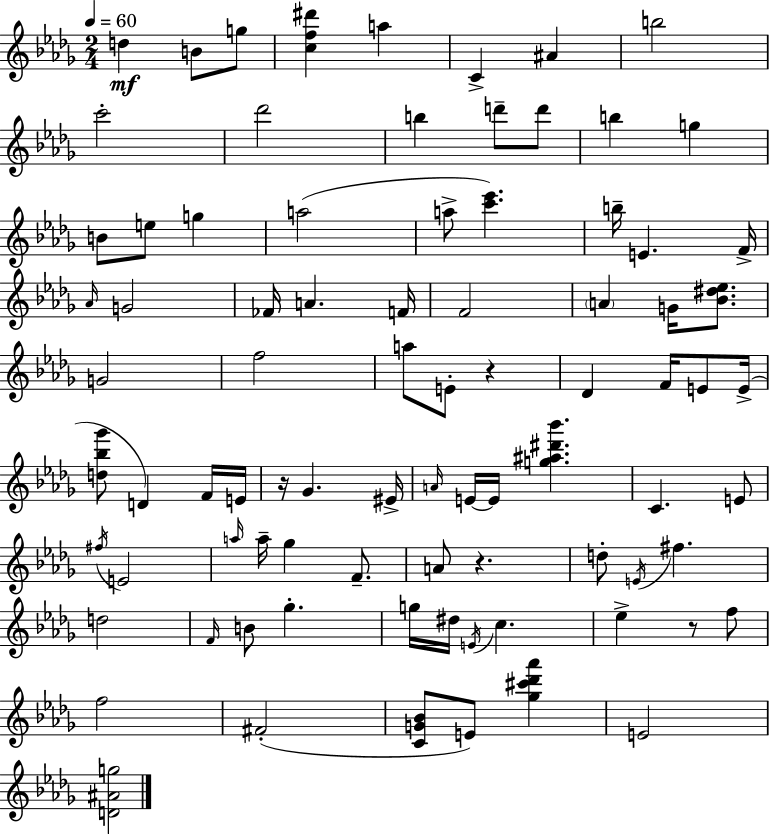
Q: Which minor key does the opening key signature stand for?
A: Bb minor